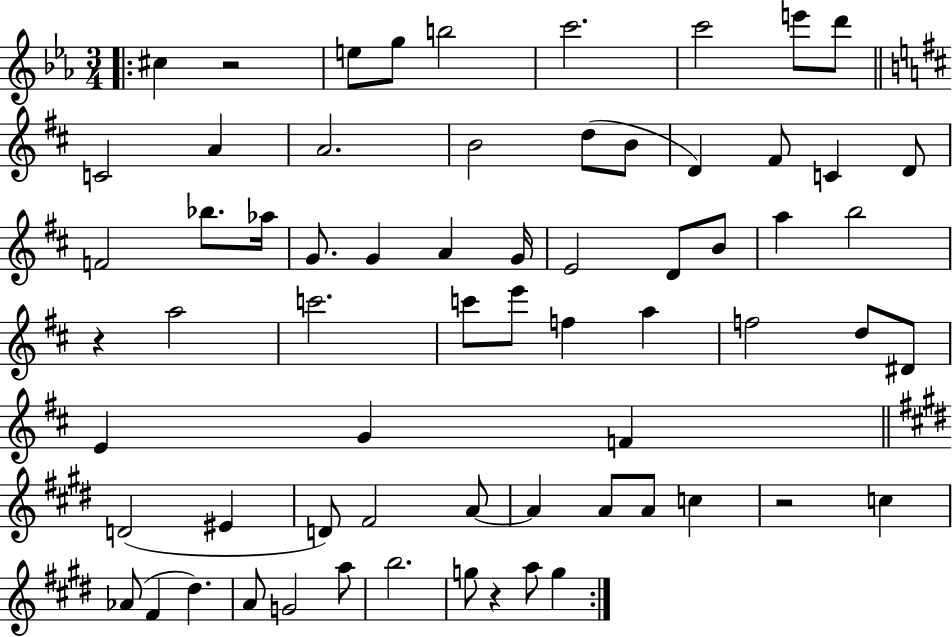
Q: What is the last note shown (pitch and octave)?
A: G5